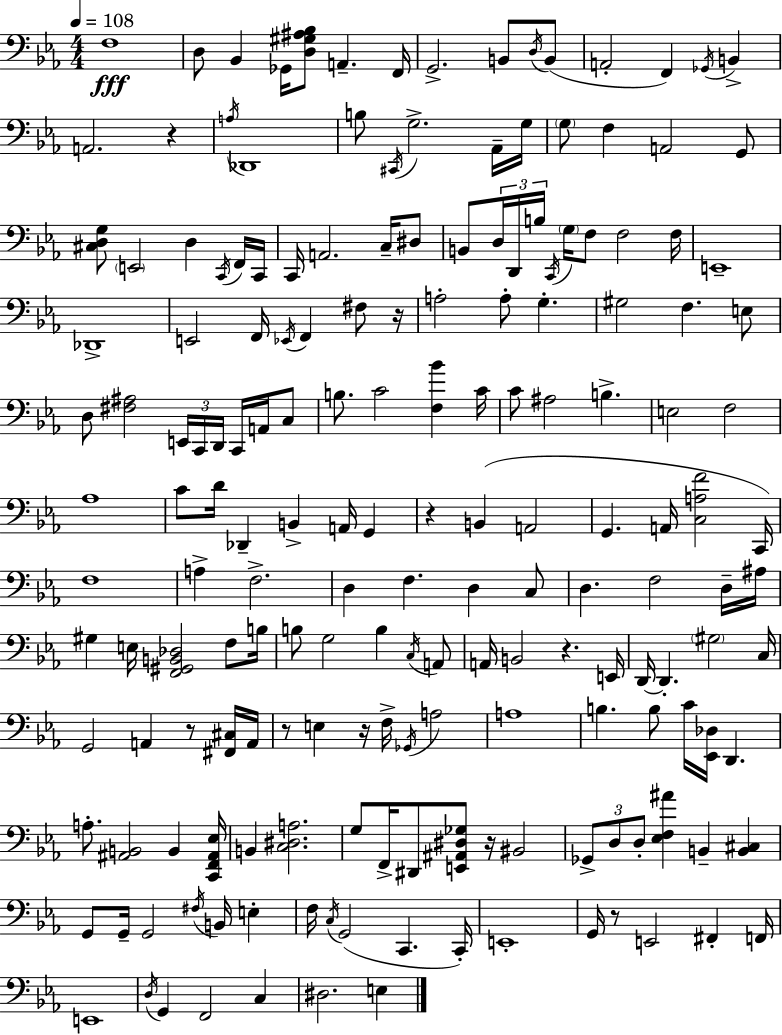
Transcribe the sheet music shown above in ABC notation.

X:1
T:
M:4/4
L:1/8
Q:1/4=108
K:Cm clef=bass
!fff!F,8 | D, B,,2 _G,,/2 [D,^G,^A,B,] !tenuto!=A,,3 F,,/2 | !accent!G,,6 =B,, {/D,/2} (=B,, | .=A,,4 F,,2) {/_G,,/2} !accent!=B,,2 |
=A,,6 z2 | {/=A,/2} _D,,8 | =B, {/^C,,/2} !accent!G,6 !tenuto!A,,/2 G,/2 | G, F,2 =A,,4 G,, |
[^C,D,G,] =E,,4 D,2 {/=C,,/2} F,,/2 =C,,/2 | C,,/2 =A,,6 !tenuto!C,/2 ^D, | =B,, (3D,/2 D,,/2 =B,/2 {/C,,/2} G,/2 F, F,4 F,/2 | !tenuto!=E,,8 |
!accent!_D,,8 | =E,,4 F,,/2 {/_E,,/2} F,,2 ^F, z/2 | .=A,4 .=A, .G,3 | ^G,4 F,3 =E, |
D, [^F,^A,]4 (3=E,,/2 C,,/2 D,,/2 C,,/2 =A,,/2 C, | =B,3/2 C4 [F,_B]2 C/2 | C ^A,4 !accent!=B,3 | =E,4 F,4 |
A,8 | C D/2 !tenuto!_D,,2 !accent!=B,,2 =A,,/2 G,,2 | z2 (=B,,2 =A,,4 | G,,3 =A,,/2 [C,=A,F]4 C,,/2) |
F,8 | !accent!=A,2 !accent!F,6 | D,2 F,3 D,2 C, | D,3 F,4 !tenuto!D,/2 ^A,/2 |
^G,2 =E,/2 [F,,^G,,=B,,_D,]4 F, =B,/2 | =B, G,4 =B,2 {/C,/2} =A,, | =A,,/2 =B,,4 z3 =E,,/2 | D,,/2- .D,,3 ^G,4 C,/2 |
G,,4 =A,,2 z [^F,,^C,]/2 =A,,/2 | z =E,2 z/2 !accent!F,/2 {/_G,,/2} =A,4 | =A,8 | =B,3 =B, C/2 [E,,_D,]/2 =D,,3 |
.=A,3/2 [^A,,=B,,]4 =B,,2 [C,,F,,^A,,E,]/2 | =B,,2 [C,^D,=A,]6 | G, !accent!F,,/2 ^D,, [=E,,^A,,^D,_G,] z/2 ^B,,4 | (3!accent!_G,, D, .D, [E,F,^A]2 !tenuto!=B,,2 [=B,,^C,]2 |
G,, !tenuto!G,,/2 G,,4 {/^F,/2} =B,,/2 .=E,2 | F,/2 {/C,/2} (G,,4 C,,3 .C,,/2) | .=E,,8 | G,,/2 z =E,,4 .^F,,2 =F,,/2 |
=E,,8 | {/D,/2} G,,2 F,,4 C,2 | ^D,6 =E,2 |]